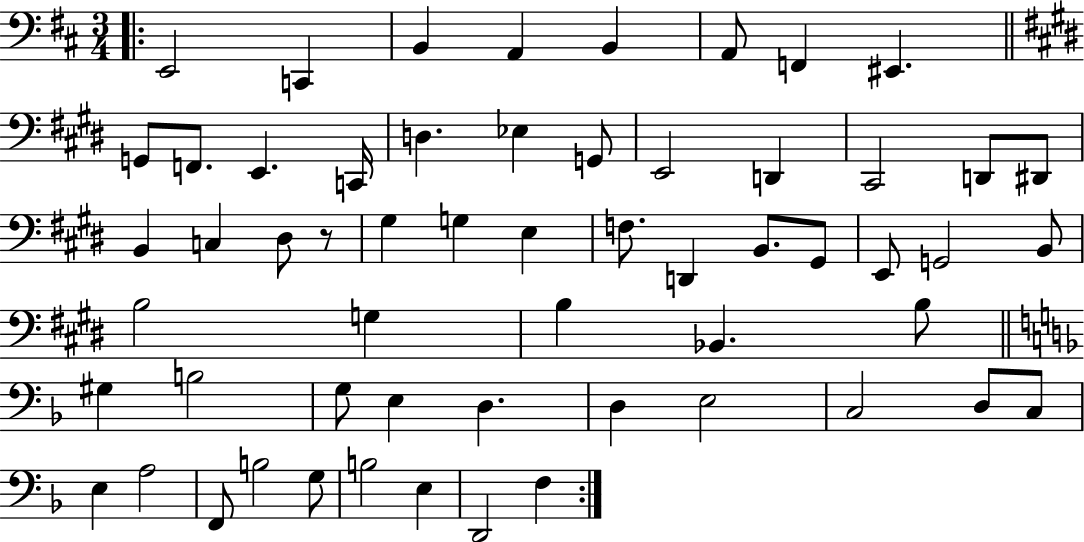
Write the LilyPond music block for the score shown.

{
  \clef bass
  \numericTimeSignature
  \time 3/4
  \key d \major
  \repeat volta 2 { \bar ".|:" e,2 c,4 | b,4 a,4 b,4 | a,8 f,4 eis,4. | \bar "||" \break \key e \major g,8 f,8. e,4. c,16 | d4. ees4 g,8 | e,2 d,4 | cis,2 d,8 dis,8 | \break b,4 c4 dis8 r8 | gis4 g4 e4 | f8. d,4 b,8. gis,8 | e,8 g,2 b,8 | \break b2 g4 | b4 bes,4. b8 | \bar "||" \break \key d \minor gis4 b2 | g8 e4 d4. | d4 e2 | c2 d8 c8 | \break e4 a2 | f,8 b2 g8 | b2 e4 | d,2 f4 | \break }
}